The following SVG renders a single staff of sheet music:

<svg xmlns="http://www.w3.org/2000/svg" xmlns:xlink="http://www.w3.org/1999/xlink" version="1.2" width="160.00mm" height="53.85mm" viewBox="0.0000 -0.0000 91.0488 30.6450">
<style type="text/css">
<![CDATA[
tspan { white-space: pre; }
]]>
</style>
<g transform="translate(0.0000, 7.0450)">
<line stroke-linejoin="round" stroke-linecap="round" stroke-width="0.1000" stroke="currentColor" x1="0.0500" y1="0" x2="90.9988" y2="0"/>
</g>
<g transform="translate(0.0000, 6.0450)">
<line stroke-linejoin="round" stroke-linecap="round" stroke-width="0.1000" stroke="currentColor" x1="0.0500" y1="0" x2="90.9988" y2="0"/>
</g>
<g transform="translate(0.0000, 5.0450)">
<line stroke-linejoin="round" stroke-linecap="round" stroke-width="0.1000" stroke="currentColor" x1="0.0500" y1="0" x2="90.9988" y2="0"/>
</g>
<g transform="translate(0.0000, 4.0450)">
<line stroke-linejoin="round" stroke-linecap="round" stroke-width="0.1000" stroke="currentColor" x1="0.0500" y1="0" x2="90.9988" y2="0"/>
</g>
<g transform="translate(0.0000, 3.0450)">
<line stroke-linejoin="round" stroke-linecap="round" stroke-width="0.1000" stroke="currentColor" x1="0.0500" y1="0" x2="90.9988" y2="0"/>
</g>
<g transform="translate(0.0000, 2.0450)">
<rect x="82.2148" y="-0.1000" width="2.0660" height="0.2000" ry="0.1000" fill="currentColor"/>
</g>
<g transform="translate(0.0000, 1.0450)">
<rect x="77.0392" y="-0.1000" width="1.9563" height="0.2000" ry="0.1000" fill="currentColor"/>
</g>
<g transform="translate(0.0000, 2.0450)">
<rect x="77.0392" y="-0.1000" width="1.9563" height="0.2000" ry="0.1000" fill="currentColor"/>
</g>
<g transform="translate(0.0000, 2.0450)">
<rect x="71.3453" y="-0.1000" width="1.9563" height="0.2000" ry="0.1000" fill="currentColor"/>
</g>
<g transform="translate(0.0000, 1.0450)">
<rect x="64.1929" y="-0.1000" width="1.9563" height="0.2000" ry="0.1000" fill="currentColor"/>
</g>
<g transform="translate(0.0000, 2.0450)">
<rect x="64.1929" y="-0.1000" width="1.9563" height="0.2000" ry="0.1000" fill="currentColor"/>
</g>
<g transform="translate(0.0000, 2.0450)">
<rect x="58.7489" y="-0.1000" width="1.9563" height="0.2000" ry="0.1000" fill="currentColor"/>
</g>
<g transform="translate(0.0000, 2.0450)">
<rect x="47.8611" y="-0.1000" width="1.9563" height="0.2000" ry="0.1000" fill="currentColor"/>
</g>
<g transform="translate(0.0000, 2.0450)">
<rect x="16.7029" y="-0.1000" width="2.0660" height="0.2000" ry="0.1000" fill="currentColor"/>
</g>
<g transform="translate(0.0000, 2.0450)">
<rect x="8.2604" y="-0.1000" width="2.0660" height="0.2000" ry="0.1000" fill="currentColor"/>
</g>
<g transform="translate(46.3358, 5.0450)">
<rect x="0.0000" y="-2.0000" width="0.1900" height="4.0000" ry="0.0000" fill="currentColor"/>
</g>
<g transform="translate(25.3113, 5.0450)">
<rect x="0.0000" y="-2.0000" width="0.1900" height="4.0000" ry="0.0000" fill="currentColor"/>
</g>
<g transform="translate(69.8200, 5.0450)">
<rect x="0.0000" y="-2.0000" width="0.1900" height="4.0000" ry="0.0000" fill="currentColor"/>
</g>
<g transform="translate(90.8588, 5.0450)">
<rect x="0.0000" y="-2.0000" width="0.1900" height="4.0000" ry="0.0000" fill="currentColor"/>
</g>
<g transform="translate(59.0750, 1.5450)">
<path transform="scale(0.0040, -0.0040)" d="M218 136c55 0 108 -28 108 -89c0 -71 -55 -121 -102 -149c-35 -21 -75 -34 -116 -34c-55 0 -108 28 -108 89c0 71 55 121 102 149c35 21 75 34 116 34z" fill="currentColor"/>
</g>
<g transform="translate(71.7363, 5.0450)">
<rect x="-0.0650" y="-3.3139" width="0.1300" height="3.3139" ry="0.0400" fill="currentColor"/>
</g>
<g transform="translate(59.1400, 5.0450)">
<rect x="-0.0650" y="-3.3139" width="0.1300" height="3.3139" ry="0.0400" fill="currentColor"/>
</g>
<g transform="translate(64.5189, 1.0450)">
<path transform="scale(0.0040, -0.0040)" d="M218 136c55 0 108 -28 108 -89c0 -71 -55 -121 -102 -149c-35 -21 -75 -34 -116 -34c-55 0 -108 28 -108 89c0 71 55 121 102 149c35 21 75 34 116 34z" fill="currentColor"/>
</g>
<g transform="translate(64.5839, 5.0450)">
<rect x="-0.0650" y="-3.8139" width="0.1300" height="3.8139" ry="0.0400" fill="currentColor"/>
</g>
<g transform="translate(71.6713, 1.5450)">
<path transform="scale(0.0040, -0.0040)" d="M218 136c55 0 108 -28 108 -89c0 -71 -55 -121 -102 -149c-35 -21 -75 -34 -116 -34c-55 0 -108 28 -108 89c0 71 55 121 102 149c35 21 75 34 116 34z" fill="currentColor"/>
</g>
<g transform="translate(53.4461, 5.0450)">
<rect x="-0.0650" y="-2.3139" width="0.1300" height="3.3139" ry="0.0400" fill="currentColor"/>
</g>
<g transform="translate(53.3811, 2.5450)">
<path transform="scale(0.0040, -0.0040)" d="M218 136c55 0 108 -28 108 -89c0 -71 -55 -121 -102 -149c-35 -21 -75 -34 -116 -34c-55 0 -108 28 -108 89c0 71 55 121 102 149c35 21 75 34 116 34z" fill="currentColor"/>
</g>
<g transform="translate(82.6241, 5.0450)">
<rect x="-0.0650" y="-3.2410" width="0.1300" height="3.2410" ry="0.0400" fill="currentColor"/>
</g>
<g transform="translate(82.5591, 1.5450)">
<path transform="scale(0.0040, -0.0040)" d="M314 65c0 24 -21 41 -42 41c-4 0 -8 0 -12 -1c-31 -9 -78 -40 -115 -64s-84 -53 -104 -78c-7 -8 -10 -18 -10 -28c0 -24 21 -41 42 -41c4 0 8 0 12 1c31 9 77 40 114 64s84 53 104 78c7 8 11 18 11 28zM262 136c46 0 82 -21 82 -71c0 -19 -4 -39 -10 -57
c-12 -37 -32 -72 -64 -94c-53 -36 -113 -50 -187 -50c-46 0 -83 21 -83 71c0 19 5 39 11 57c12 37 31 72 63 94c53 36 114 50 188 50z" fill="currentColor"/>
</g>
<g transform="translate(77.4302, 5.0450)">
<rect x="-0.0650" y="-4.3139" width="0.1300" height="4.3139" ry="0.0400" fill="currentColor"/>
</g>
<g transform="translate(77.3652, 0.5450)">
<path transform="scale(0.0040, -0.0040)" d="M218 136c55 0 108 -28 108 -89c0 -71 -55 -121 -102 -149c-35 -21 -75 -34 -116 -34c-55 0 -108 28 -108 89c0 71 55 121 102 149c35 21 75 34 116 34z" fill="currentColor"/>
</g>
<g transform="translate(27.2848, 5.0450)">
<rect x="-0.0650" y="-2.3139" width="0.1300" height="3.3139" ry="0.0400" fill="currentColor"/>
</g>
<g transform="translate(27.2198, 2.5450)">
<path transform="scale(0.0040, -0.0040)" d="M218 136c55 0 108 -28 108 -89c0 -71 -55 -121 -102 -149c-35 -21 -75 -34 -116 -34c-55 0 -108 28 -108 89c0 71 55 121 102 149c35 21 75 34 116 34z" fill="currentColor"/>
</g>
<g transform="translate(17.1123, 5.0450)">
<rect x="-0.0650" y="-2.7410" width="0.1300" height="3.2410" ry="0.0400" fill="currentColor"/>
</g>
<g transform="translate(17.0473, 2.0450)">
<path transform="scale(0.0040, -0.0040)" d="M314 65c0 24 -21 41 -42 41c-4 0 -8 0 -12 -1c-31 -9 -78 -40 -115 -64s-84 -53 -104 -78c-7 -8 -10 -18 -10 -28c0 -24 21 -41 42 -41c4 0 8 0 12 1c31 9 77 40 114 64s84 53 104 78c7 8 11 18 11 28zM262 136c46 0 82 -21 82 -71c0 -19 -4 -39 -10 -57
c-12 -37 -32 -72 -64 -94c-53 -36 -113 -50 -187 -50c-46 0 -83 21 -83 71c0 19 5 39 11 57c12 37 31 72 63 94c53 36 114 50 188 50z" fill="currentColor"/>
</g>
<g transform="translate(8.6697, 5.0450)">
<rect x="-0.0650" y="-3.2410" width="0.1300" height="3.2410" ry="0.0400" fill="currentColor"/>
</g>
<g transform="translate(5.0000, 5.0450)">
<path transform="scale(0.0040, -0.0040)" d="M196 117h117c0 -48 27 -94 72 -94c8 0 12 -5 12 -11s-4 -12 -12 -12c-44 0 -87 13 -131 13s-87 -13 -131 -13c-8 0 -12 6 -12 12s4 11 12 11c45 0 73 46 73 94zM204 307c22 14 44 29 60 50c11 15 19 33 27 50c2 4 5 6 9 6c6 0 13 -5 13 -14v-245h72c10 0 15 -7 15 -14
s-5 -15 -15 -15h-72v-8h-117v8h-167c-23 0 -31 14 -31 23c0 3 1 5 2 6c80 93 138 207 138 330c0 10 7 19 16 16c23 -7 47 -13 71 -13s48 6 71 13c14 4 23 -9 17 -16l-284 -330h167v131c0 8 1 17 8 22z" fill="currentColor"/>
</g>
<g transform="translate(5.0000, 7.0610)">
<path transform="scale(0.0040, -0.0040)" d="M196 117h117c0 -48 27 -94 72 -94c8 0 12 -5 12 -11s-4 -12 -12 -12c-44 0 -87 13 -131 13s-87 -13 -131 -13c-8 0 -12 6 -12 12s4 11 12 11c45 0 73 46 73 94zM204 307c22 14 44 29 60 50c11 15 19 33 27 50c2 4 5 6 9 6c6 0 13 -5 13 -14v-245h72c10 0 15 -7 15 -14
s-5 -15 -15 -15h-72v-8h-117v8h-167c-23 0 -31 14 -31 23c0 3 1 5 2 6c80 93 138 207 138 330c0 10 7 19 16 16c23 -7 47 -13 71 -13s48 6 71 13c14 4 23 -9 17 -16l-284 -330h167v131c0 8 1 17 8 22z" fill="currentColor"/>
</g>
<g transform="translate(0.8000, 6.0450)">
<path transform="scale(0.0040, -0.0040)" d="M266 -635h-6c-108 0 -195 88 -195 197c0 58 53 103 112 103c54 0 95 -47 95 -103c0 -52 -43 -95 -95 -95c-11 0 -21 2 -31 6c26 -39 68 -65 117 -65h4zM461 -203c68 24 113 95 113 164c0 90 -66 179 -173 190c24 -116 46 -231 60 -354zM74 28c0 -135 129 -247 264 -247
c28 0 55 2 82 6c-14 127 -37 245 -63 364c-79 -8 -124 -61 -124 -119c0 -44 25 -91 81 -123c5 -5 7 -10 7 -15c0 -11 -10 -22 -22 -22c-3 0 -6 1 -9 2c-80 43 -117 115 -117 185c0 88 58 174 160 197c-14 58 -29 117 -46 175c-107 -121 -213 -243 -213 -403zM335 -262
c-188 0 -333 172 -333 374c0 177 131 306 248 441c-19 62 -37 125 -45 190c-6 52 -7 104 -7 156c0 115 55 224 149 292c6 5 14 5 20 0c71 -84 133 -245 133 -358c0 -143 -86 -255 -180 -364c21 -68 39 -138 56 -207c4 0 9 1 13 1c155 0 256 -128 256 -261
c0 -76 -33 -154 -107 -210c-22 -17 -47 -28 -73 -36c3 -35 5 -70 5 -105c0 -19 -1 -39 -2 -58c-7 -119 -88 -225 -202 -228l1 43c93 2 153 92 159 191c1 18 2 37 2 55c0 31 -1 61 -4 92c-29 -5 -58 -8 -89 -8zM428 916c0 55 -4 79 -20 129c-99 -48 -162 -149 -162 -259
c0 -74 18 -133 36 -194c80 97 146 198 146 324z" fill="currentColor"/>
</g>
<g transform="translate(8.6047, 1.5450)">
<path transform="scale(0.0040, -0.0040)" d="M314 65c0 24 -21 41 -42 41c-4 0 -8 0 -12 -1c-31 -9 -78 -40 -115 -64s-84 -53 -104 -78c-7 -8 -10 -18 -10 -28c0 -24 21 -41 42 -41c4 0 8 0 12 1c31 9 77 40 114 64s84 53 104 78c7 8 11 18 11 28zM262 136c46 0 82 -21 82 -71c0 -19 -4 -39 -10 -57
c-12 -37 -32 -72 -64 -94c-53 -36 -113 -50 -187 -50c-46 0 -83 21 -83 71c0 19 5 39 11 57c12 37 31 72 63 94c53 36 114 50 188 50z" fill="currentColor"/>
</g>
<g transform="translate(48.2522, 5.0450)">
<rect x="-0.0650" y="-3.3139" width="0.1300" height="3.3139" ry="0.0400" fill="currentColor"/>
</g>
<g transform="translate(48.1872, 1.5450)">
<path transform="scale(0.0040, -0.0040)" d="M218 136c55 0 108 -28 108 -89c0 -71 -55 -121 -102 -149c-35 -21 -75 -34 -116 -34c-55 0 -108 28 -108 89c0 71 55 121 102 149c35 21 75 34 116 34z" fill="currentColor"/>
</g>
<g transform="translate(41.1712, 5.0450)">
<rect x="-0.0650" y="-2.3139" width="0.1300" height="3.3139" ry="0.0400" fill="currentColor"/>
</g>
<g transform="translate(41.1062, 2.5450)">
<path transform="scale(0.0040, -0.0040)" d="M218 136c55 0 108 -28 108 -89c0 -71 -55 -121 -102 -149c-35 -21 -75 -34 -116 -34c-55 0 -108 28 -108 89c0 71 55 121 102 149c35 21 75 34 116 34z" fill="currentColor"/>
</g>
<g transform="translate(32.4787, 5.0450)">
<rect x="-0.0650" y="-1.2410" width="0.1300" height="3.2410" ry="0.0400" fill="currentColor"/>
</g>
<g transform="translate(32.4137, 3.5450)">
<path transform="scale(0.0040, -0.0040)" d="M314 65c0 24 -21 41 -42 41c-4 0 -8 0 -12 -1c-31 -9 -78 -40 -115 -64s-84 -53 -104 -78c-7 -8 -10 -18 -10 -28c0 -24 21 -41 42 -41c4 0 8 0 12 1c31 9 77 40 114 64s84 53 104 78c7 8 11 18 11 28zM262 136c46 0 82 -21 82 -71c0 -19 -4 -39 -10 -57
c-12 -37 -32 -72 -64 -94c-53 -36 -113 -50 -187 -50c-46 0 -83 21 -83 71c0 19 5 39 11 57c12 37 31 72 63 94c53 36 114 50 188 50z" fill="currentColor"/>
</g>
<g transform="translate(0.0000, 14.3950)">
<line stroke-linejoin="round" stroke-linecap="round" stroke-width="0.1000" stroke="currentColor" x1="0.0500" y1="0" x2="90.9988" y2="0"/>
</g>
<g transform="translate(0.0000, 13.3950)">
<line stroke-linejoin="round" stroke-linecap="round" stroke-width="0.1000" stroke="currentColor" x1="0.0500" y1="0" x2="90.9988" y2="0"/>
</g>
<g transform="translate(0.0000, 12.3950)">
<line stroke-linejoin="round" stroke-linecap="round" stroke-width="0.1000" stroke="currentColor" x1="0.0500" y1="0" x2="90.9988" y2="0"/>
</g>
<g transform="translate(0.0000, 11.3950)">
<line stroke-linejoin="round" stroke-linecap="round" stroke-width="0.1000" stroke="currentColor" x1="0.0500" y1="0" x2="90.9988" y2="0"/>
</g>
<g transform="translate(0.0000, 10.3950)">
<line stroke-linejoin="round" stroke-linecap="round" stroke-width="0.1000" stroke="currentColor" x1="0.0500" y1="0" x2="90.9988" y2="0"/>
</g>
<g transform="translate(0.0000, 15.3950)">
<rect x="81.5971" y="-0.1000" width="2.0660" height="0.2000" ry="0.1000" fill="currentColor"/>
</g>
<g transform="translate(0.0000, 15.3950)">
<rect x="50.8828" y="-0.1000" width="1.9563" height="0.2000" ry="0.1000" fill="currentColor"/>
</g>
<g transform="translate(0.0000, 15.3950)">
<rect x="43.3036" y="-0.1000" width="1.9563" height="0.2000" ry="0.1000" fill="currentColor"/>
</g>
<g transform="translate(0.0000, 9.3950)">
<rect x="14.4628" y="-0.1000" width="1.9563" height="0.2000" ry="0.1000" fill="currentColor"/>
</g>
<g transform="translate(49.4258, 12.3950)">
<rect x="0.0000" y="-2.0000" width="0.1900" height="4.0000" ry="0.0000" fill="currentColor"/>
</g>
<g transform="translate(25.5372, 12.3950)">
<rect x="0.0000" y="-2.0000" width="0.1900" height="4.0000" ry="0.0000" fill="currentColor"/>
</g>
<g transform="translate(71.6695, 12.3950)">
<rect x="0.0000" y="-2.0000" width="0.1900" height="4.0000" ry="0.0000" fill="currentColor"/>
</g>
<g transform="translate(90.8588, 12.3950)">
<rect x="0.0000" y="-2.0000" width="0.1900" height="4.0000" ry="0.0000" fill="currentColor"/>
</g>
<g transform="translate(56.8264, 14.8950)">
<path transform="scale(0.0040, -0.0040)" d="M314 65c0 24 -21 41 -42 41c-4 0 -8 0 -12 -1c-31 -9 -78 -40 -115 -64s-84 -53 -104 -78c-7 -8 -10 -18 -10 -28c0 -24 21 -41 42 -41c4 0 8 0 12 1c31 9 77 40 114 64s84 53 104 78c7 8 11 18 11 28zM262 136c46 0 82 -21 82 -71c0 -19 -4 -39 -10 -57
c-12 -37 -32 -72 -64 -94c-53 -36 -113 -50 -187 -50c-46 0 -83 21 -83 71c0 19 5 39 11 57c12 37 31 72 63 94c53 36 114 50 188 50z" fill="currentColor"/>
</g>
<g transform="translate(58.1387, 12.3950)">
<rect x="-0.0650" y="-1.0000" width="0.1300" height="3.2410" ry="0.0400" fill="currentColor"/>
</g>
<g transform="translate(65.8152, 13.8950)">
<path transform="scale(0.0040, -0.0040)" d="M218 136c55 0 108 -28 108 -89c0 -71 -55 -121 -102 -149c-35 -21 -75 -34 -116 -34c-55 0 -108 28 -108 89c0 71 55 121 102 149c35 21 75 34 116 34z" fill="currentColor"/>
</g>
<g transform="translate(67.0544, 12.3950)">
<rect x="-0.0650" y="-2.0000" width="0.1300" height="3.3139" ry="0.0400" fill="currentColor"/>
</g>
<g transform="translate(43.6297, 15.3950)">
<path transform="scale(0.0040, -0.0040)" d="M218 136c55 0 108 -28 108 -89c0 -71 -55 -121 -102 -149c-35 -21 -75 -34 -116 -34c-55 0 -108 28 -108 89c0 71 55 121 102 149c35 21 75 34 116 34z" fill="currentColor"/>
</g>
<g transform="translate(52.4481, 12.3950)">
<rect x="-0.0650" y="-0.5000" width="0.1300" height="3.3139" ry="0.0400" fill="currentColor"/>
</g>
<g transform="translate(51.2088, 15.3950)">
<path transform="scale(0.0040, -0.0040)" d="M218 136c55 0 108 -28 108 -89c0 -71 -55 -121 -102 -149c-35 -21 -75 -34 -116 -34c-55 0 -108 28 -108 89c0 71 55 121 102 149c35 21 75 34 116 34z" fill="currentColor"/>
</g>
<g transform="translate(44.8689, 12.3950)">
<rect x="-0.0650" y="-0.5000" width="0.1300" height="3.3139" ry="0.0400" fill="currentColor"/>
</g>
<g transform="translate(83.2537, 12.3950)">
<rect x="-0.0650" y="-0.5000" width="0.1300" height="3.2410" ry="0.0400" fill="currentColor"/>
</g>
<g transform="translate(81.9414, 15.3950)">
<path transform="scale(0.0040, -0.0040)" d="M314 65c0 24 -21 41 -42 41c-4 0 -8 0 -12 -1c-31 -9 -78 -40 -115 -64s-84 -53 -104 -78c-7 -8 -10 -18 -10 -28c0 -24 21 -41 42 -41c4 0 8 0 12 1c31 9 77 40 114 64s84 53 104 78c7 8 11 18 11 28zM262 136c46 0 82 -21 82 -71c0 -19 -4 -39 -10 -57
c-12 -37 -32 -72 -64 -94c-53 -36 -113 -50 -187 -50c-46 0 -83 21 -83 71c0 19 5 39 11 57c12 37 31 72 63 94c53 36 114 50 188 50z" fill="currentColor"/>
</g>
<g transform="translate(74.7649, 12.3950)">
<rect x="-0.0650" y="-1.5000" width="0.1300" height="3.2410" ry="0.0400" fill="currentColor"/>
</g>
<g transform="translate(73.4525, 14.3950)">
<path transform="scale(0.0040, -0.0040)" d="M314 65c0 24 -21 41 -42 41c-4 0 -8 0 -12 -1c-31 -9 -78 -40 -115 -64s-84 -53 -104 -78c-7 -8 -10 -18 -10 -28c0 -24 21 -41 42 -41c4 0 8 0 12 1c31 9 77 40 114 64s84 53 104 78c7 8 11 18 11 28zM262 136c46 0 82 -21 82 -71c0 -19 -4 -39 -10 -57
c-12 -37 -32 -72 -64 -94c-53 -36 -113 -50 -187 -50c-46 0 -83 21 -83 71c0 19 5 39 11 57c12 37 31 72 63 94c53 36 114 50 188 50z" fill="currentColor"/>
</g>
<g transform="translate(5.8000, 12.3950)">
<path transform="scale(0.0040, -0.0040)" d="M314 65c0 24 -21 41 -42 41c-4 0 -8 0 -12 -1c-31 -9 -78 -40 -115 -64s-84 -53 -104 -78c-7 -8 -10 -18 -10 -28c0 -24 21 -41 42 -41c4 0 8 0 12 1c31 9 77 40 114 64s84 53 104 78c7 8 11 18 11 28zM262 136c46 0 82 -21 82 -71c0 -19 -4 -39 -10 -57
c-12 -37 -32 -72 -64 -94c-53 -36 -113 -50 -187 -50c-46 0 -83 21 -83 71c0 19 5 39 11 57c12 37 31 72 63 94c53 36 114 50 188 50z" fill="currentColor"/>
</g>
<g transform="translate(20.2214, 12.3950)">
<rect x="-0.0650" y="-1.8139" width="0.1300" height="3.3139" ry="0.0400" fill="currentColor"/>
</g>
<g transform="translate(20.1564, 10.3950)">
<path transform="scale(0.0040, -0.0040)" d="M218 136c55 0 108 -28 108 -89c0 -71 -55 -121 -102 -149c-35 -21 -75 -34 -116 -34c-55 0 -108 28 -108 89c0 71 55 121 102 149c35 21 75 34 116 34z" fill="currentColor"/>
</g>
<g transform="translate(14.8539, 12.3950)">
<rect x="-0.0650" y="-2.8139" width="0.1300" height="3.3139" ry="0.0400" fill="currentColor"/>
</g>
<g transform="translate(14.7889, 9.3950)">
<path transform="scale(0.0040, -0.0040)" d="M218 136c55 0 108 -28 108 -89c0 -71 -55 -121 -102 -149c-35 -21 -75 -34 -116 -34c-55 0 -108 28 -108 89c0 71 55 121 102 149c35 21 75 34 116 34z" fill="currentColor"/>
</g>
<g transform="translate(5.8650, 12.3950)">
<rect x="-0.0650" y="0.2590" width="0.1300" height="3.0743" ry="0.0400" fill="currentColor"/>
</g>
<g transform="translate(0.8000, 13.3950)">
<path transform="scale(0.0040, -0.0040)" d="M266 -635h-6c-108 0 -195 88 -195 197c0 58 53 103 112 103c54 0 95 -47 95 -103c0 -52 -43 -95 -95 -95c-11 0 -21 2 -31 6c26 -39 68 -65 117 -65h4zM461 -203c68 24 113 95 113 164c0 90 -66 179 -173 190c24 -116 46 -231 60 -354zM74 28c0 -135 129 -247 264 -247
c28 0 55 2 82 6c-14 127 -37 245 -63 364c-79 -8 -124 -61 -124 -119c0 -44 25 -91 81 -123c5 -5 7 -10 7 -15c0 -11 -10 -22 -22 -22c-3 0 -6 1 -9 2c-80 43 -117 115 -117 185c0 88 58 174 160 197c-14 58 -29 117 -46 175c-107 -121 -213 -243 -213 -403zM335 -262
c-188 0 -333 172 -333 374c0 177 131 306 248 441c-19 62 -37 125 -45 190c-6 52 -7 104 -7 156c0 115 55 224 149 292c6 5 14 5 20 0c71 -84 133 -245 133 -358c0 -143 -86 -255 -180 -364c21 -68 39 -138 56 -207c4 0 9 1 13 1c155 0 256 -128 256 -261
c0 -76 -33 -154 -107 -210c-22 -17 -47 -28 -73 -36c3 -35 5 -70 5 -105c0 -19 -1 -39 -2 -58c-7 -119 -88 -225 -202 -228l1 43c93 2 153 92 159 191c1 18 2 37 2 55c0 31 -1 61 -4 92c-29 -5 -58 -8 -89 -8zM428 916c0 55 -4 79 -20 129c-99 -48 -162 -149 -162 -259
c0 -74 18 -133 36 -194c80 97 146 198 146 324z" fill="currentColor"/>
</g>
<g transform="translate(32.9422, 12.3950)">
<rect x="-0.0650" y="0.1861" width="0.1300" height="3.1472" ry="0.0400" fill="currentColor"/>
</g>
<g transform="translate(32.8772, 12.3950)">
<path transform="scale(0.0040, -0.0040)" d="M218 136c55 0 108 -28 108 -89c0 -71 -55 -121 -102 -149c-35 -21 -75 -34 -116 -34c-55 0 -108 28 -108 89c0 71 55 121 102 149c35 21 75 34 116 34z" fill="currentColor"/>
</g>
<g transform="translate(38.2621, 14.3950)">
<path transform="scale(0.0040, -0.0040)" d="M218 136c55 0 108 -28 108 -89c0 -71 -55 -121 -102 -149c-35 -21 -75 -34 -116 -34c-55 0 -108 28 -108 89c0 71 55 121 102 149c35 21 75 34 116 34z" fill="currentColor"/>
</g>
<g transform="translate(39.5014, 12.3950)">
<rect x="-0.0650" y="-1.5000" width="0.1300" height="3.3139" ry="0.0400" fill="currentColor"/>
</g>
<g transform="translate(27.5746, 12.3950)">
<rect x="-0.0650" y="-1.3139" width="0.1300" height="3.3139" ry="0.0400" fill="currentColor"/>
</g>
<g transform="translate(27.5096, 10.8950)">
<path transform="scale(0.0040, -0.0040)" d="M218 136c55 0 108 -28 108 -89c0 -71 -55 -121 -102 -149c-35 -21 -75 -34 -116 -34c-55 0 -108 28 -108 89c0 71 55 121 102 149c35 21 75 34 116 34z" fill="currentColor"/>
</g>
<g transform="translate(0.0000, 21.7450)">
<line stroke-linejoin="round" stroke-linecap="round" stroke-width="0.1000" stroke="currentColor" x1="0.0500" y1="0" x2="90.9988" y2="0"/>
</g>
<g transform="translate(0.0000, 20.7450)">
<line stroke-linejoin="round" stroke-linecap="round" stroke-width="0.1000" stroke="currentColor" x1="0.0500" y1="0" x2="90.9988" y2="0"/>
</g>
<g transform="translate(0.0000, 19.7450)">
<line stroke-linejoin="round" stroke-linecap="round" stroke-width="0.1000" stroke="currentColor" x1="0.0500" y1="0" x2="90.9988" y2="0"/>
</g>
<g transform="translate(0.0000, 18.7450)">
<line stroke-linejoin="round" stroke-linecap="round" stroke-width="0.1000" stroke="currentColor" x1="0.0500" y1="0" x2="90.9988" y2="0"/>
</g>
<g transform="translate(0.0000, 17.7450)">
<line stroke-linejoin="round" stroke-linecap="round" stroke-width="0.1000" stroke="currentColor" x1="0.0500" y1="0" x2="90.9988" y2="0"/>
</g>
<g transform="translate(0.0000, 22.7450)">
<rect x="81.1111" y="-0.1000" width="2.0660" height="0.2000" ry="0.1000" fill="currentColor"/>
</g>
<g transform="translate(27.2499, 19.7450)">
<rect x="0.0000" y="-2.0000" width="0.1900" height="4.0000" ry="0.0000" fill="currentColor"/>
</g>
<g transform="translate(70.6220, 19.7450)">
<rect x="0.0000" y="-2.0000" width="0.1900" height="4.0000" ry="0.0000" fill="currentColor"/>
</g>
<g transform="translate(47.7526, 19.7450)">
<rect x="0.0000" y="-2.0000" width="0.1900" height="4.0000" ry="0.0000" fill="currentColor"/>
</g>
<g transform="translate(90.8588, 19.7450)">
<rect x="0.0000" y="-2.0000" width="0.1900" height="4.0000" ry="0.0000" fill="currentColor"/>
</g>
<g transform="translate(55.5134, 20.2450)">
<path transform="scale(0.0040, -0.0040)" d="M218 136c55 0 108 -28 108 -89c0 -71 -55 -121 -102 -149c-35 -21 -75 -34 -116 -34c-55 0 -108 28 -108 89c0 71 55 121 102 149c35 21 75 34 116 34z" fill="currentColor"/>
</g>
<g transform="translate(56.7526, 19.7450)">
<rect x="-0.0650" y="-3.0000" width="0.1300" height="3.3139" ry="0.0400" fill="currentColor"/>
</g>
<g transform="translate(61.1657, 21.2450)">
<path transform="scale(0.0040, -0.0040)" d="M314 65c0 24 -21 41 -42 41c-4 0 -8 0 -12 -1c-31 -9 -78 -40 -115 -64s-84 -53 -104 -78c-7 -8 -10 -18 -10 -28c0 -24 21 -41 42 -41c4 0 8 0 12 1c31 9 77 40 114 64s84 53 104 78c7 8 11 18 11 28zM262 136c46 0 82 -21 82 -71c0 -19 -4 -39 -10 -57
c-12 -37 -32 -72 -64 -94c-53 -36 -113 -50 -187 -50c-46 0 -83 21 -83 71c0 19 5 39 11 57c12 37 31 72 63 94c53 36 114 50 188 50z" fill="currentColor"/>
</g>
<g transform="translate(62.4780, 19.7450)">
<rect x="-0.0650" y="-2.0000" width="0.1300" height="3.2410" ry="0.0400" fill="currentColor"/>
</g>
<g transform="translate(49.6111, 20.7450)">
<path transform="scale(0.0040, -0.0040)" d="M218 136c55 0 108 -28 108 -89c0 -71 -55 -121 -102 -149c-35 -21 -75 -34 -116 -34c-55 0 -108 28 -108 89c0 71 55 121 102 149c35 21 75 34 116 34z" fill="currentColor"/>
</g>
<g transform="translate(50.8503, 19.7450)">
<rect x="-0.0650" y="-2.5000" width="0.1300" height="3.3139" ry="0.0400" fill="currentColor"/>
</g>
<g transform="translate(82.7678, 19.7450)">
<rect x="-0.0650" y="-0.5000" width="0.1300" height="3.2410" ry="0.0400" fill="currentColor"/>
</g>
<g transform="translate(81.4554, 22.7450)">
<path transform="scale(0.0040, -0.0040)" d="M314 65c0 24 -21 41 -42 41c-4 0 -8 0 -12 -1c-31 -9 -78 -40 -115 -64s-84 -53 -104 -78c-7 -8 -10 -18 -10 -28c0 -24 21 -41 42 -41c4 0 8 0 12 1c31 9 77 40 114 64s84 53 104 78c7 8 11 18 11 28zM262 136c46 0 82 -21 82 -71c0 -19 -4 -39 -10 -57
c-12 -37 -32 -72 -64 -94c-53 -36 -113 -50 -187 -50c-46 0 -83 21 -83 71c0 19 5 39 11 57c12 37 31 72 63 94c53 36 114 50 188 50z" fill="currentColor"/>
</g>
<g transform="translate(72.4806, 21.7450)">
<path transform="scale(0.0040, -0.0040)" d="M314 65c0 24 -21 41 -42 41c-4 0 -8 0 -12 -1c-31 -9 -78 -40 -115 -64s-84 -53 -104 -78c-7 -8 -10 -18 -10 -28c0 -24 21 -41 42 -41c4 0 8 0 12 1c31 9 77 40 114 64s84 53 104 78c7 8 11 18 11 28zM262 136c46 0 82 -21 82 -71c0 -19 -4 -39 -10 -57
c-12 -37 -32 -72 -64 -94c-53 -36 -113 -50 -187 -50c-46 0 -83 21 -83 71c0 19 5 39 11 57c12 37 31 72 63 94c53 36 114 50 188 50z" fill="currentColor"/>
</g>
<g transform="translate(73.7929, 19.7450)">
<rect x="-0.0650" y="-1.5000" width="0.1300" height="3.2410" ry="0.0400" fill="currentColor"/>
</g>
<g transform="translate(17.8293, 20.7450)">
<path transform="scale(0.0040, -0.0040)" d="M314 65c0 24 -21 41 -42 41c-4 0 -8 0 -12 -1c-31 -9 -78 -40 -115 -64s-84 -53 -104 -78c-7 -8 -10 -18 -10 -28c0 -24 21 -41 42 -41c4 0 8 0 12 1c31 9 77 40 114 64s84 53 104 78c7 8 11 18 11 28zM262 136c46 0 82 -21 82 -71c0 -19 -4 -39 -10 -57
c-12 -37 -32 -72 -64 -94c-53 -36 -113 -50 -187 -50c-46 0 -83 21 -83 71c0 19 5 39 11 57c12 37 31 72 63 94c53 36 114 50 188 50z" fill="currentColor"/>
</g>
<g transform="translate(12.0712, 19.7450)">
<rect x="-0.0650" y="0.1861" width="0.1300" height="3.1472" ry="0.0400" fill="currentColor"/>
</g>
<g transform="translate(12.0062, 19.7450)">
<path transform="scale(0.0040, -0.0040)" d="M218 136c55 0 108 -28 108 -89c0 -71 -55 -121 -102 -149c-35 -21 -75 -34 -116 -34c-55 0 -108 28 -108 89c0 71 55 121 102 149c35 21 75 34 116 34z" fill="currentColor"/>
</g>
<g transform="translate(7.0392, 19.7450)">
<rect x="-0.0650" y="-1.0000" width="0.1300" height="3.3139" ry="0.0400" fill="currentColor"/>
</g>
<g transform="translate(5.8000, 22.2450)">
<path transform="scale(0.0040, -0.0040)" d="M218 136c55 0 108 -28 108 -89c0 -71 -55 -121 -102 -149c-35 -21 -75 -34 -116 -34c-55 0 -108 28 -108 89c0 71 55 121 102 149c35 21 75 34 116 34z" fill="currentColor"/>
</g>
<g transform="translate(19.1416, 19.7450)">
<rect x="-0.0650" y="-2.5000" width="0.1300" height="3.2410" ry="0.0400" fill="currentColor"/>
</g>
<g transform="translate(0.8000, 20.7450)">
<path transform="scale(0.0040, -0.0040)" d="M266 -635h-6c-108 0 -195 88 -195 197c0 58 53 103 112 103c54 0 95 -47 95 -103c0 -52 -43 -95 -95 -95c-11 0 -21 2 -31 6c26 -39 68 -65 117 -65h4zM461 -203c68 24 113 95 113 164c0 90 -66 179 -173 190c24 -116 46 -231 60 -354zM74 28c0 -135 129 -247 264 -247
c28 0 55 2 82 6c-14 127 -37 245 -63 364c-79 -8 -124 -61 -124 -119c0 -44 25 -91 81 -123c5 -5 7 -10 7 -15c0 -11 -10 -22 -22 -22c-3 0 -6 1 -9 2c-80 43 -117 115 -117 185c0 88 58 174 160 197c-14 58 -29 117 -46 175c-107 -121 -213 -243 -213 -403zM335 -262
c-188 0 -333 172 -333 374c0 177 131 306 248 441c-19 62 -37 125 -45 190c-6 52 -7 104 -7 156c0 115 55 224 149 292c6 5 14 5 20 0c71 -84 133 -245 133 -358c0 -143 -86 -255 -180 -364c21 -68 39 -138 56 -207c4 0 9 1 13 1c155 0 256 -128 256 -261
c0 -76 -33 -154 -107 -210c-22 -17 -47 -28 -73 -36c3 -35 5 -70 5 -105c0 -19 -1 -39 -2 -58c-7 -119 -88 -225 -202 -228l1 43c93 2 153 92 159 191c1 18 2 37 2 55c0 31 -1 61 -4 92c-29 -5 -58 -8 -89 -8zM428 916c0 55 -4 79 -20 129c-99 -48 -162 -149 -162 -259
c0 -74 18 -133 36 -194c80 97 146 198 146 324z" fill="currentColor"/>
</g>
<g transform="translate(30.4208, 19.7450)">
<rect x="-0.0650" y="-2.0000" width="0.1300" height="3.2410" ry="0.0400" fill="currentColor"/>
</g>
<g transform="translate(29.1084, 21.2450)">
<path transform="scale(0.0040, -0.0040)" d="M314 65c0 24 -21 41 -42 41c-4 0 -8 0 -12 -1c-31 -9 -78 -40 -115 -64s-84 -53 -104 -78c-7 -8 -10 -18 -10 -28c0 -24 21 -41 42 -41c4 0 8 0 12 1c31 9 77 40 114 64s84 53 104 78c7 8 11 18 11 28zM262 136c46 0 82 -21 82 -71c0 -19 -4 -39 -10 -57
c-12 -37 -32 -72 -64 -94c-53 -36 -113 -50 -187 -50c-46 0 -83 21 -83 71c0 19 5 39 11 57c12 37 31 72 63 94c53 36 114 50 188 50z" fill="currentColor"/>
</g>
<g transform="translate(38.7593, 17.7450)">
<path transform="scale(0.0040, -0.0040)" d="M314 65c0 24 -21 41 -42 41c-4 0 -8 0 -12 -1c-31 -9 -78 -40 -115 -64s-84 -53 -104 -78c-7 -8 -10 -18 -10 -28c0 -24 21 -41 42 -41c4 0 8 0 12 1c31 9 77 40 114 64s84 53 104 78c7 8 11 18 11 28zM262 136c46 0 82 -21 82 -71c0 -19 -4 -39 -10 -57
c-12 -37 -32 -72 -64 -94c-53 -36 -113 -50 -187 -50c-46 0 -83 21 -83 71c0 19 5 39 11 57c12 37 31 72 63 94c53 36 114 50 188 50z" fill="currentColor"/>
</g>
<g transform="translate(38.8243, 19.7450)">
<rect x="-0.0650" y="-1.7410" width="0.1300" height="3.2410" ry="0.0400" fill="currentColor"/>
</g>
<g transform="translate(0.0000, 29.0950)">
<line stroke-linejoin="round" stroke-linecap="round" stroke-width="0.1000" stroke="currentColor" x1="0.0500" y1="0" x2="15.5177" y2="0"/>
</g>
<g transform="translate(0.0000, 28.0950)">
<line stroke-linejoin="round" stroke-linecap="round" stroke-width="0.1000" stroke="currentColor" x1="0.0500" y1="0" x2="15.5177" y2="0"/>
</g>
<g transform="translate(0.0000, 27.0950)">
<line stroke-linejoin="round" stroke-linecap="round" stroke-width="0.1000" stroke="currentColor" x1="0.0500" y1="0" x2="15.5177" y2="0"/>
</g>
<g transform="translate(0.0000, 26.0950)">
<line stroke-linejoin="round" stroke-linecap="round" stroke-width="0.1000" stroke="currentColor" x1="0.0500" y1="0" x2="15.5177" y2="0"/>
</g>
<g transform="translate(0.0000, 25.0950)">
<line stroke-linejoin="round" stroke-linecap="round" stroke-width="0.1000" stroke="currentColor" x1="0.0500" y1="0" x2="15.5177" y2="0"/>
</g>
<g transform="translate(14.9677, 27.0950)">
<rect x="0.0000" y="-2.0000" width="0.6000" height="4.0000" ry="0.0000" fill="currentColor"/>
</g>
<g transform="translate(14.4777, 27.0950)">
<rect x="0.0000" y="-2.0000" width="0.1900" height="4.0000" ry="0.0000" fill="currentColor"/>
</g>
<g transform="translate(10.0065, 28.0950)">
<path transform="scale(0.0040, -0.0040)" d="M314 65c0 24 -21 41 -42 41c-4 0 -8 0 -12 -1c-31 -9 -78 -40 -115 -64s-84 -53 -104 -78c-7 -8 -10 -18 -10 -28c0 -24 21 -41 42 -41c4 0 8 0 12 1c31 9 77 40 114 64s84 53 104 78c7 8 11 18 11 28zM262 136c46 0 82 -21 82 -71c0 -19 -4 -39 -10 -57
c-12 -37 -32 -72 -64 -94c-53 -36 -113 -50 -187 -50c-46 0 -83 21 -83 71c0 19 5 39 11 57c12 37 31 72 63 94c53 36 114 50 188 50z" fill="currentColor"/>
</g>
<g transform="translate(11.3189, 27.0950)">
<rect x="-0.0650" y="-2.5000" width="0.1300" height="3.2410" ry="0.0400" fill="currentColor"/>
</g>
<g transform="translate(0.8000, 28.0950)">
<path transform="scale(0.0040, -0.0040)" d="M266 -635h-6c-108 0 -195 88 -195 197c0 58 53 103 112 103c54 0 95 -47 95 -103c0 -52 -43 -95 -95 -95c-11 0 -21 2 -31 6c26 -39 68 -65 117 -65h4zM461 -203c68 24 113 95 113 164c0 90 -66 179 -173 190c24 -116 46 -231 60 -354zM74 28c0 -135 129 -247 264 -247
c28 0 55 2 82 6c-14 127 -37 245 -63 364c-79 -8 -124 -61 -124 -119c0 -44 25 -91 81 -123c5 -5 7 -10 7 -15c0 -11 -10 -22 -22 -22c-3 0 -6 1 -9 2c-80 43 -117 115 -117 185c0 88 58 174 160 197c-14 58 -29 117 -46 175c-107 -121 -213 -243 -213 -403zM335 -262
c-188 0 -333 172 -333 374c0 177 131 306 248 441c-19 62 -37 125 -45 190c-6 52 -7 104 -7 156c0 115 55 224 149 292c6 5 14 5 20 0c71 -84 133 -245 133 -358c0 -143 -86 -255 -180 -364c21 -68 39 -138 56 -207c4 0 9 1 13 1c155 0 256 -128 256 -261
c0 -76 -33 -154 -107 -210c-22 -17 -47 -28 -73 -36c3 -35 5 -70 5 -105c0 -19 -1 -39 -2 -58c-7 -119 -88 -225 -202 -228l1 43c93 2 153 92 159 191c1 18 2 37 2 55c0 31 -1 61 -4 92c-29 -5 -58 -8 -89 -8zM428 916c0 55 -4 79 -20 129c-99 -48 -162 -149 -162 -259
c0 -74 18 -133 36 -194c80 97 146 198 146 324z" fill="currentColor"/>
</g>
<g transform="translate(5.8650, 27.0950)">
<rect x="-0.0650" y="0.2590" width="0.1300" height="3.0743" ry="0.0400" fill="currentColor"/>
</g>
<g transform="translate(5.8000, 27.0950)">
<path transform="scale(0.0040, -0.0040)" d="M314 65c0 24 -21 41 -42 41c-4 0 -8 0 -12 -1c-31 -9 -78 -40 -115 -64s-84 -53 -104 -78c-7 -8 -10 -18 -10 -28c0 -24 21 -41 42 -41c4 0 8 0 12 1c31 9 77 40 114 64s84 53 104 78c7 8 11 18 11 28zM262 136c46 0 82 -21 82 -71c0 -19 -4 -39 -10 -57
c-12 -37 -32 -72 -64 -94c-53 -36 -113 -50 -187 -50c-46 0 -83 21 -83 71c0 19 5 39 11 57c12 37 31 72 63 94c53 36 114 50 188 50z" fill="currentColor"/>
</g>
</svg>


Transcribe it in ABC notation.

X:1
T:
M:4/4
L:1/8
K:C
b4 a4 | g2 e4 g2 | b2 g2 b2 c'2 | b2 d'2 b4 |
B4 a2 f2 | e2 B2 E2 C2 | C2 D4 F2 | E4 C4 |
D2 B2 G4 | F4 f4 | G2 A2 F4 | E4 C4 |
B4 G4 |]